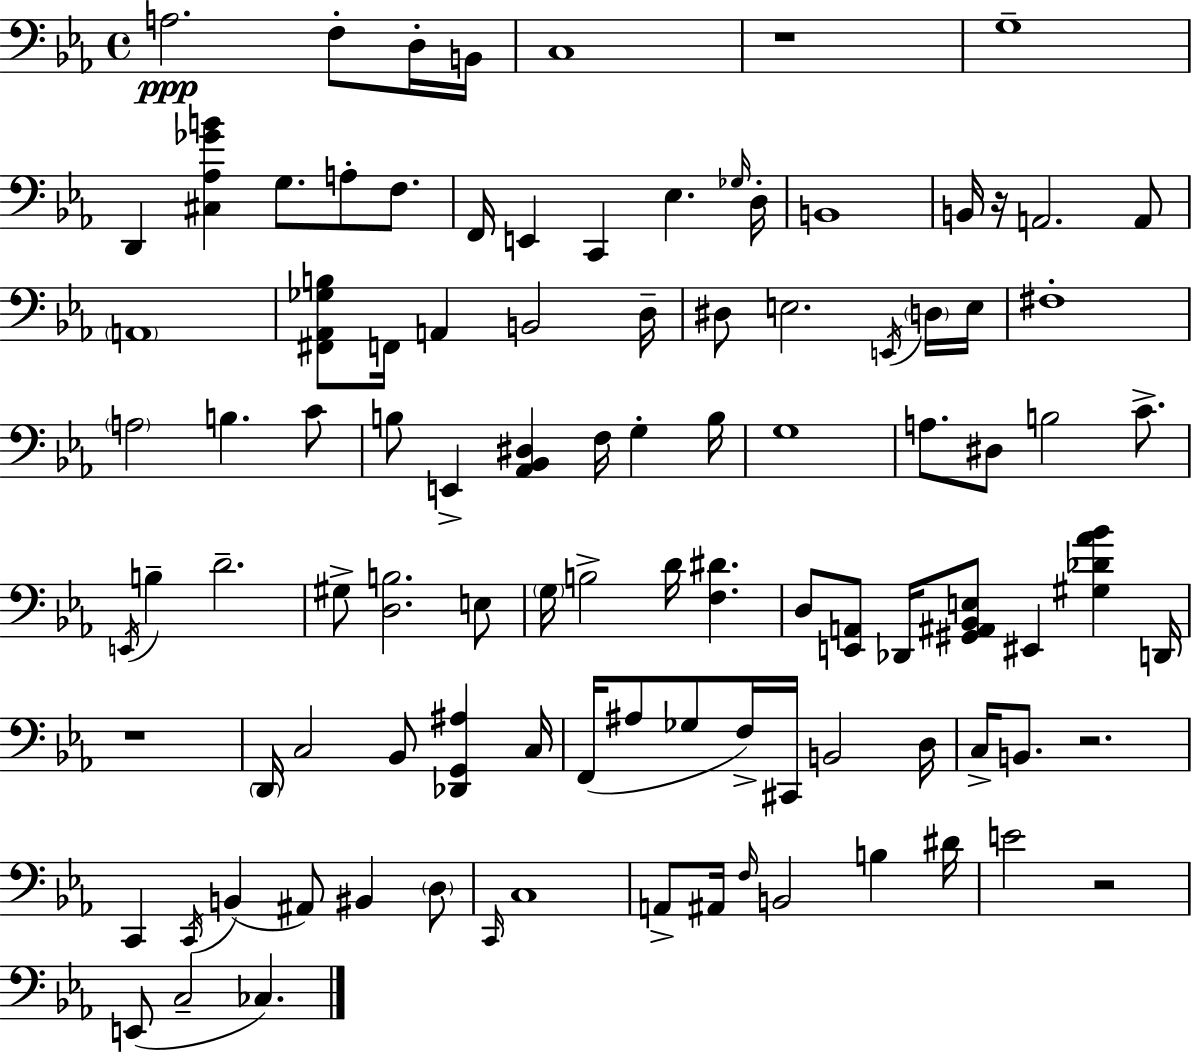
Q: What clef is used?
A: bass